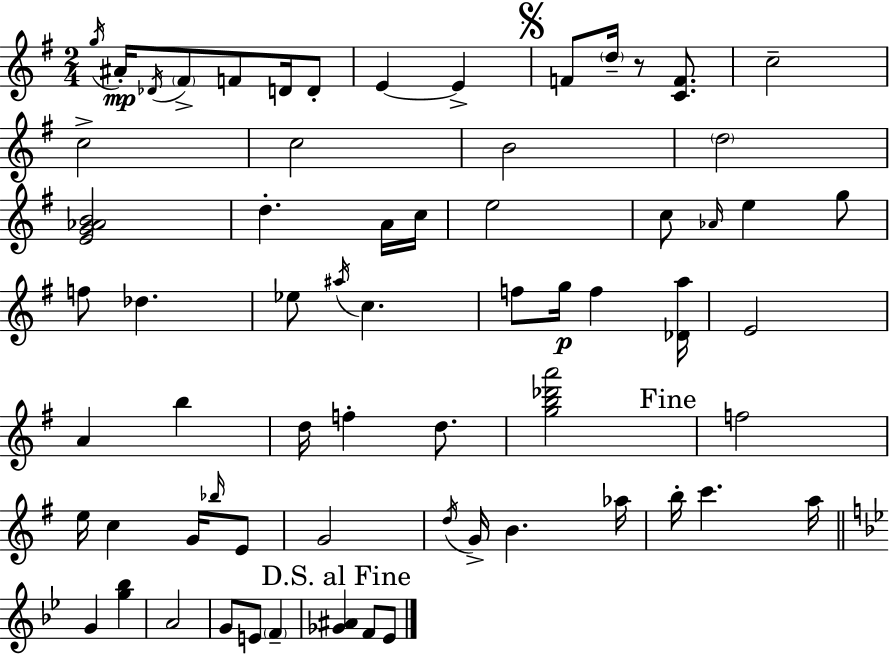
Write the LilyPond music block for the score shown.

{
  \clef treble
  \numericTimeSignature
  \time 2/4
  \key e \minor
  \acciaccatura { g''16 }\mp ais'16-. \acciaccatura { des'16 } \parenthesize fis'8-> f'8 d'16 d'8-. | e'4~ e'4-> | \mark \markup { \musicglyph "scripts.segno" } f'8 \parenthesize d''16-- r8 <c' f'>8. | c''2-- | \break c''2-> | c''2 | b'2 | \parenthesize d''2 | \break <e' g' aes' b'>2 | d''4.-. a'16 c''16 | e''2 | c''8 \grace { aes'16 } e''4 g''8 | \break f''8 des''4. | ees''8 \acciaccatura { ais''16 } c''4. | f''8 g''16\p f''4 <des' a''>16 | e'2 | \break a'4 b''4 | d''16 f''4-. d''8. | <g'' b'' des''' a'''>2 | \once \override Score.RehearsalMark.break-visibility = #begin-of-line-invisible \once \override Score.RehearsalMark.self-alignment-X = #RIGHT \mark "Fine" f''2 | \break e''16 c''4 g'16 \grace { bes''16 } e'8 | g'2 | \acciaccatura { d''16 } g'16-> b'4. aes''16 | b''16-. c'''4. a''16 | \break \bar "||" \break \key bes \major g'4 <g'' bes''>4 | a'2 | g'8 e'8 \parenthesize f'4-- | <ges' ais'>4 f'8 ees'8 | \break \once \override Score.RehearsalMark.break-visibility = #begin-of-line-invisible \once \override Score.RehearsalMark.self-alignment-X = #RIGHT \mark "D.S. al Fine" \bar "|."
}